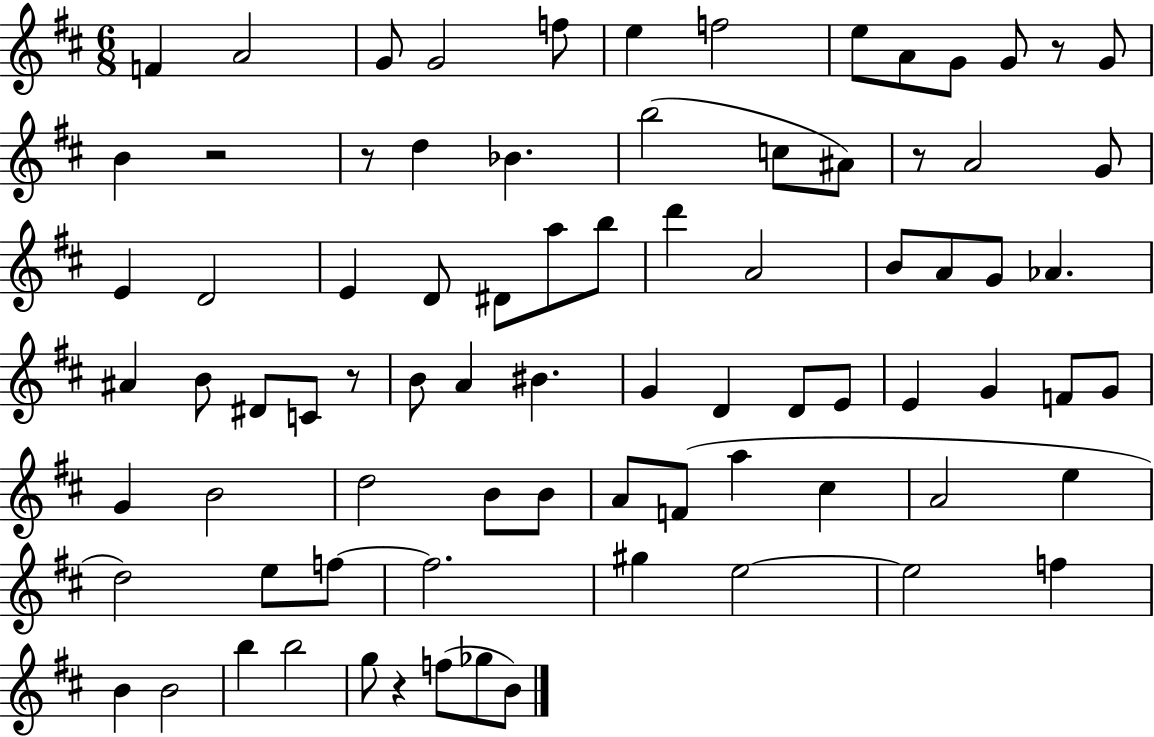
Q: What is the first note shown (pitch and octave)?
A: F4